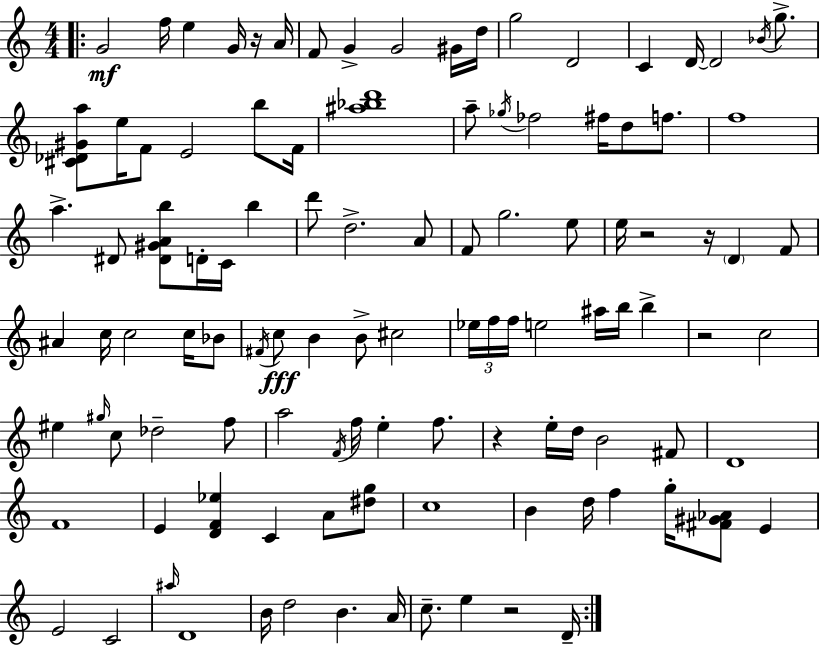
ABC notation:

X:1
T:
M:4/4
L:1/8
K:C
|: !mf!G4 f/2 e2 G/2 z/2 A/2 | F !accent!G2 G4 ^G/2 d/2 | g4 D4 | C2 D/2- D4 {/_B/2} !accent!g3/2 |
[^C_D^Ga] e/2 F E4 b F/2 | [^a_bd']8 | !tenuto!a {/_g/2} _f4 ^f/2 d =f3/2 | f8 |
!accent!a3 ^D [^D^GAb] .=D/2 C/2 b2 | d' !accent!d6 A | F g6 e | e/2 z4 z/2 D2 F |
^A2 c/2 c4 c/2 _B | {/^F/2} !fff!c B2 !accent!B ^c4 | (3_e/2 f/2 f/2 =e4 ^a/2 b/2 !accent!b2 | z4 c4 |
^e2 {^g/2} c !tenuto!_d4 f | a4 {/F/2} f/2 .e2 f3/2 | z2 .e/2 d/2 B4 ^F | D8 |
F8 | E2 [DF_e]2 C2 A [^dg] | c8 | B2 d/2 f2 .g/2 [^F^G_A] E2 |
E4 C4 | {^a/2} D8 | B/2 d4 B3 A/2 | !tenuto!c3/2 e2 z4 !tenuto!D/2 :|